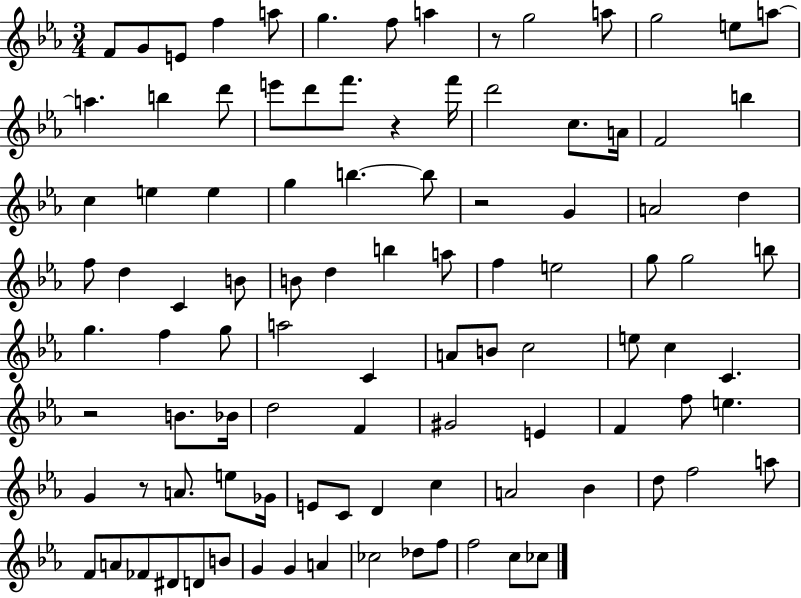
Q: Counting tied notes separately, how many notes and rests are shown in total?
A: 100